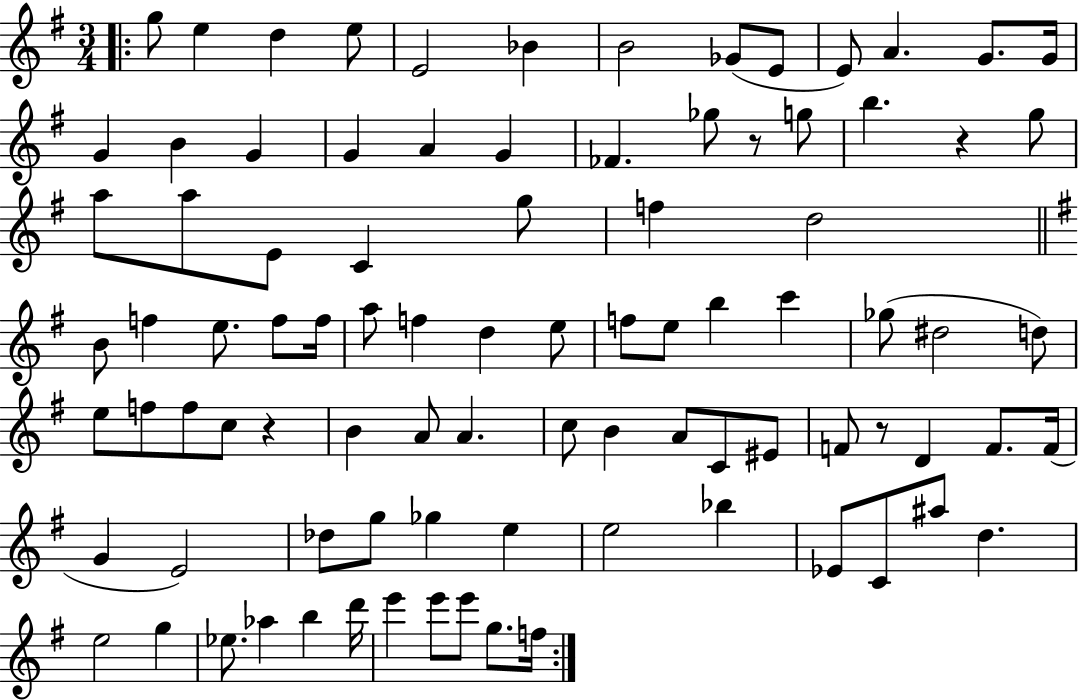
G5/e E5/q D5/q E5/e E4/h Bb4/q B4/h Gb4/e E4/e E4/e A4/q. G4/e. G4/s G4/q B4/q G4/q G4/q A4/q G4/q Fb4/q. Gb5/e R/e G5/e B5/q. R/q G5/e A5/e A5/e E4/e C4/q G5/e F5/q D5/h B4/e F5/q E5/e. F5/e F5/s A5/e F5/q D5/q E5/e F5/e E5/e B5/q C6/q Gb5/e D#5/h D5/e E5/e F5/e F5/e C5/e R/q B4/q A4/e A4/q. C5/e B4/q A4/e C4/e E#4/e F4/e R/e D4/q F4/e. F4/s G4/q E4/h Db5/e G5/e Gb5/q E5/q E5/h Bb5/q Eb4/e C4/e A#5/e D5/q. E5/h G5/q Eb5/e. Ab5/q B5/q D6/s E6/q E6/e E6/e G5/e. F5/s